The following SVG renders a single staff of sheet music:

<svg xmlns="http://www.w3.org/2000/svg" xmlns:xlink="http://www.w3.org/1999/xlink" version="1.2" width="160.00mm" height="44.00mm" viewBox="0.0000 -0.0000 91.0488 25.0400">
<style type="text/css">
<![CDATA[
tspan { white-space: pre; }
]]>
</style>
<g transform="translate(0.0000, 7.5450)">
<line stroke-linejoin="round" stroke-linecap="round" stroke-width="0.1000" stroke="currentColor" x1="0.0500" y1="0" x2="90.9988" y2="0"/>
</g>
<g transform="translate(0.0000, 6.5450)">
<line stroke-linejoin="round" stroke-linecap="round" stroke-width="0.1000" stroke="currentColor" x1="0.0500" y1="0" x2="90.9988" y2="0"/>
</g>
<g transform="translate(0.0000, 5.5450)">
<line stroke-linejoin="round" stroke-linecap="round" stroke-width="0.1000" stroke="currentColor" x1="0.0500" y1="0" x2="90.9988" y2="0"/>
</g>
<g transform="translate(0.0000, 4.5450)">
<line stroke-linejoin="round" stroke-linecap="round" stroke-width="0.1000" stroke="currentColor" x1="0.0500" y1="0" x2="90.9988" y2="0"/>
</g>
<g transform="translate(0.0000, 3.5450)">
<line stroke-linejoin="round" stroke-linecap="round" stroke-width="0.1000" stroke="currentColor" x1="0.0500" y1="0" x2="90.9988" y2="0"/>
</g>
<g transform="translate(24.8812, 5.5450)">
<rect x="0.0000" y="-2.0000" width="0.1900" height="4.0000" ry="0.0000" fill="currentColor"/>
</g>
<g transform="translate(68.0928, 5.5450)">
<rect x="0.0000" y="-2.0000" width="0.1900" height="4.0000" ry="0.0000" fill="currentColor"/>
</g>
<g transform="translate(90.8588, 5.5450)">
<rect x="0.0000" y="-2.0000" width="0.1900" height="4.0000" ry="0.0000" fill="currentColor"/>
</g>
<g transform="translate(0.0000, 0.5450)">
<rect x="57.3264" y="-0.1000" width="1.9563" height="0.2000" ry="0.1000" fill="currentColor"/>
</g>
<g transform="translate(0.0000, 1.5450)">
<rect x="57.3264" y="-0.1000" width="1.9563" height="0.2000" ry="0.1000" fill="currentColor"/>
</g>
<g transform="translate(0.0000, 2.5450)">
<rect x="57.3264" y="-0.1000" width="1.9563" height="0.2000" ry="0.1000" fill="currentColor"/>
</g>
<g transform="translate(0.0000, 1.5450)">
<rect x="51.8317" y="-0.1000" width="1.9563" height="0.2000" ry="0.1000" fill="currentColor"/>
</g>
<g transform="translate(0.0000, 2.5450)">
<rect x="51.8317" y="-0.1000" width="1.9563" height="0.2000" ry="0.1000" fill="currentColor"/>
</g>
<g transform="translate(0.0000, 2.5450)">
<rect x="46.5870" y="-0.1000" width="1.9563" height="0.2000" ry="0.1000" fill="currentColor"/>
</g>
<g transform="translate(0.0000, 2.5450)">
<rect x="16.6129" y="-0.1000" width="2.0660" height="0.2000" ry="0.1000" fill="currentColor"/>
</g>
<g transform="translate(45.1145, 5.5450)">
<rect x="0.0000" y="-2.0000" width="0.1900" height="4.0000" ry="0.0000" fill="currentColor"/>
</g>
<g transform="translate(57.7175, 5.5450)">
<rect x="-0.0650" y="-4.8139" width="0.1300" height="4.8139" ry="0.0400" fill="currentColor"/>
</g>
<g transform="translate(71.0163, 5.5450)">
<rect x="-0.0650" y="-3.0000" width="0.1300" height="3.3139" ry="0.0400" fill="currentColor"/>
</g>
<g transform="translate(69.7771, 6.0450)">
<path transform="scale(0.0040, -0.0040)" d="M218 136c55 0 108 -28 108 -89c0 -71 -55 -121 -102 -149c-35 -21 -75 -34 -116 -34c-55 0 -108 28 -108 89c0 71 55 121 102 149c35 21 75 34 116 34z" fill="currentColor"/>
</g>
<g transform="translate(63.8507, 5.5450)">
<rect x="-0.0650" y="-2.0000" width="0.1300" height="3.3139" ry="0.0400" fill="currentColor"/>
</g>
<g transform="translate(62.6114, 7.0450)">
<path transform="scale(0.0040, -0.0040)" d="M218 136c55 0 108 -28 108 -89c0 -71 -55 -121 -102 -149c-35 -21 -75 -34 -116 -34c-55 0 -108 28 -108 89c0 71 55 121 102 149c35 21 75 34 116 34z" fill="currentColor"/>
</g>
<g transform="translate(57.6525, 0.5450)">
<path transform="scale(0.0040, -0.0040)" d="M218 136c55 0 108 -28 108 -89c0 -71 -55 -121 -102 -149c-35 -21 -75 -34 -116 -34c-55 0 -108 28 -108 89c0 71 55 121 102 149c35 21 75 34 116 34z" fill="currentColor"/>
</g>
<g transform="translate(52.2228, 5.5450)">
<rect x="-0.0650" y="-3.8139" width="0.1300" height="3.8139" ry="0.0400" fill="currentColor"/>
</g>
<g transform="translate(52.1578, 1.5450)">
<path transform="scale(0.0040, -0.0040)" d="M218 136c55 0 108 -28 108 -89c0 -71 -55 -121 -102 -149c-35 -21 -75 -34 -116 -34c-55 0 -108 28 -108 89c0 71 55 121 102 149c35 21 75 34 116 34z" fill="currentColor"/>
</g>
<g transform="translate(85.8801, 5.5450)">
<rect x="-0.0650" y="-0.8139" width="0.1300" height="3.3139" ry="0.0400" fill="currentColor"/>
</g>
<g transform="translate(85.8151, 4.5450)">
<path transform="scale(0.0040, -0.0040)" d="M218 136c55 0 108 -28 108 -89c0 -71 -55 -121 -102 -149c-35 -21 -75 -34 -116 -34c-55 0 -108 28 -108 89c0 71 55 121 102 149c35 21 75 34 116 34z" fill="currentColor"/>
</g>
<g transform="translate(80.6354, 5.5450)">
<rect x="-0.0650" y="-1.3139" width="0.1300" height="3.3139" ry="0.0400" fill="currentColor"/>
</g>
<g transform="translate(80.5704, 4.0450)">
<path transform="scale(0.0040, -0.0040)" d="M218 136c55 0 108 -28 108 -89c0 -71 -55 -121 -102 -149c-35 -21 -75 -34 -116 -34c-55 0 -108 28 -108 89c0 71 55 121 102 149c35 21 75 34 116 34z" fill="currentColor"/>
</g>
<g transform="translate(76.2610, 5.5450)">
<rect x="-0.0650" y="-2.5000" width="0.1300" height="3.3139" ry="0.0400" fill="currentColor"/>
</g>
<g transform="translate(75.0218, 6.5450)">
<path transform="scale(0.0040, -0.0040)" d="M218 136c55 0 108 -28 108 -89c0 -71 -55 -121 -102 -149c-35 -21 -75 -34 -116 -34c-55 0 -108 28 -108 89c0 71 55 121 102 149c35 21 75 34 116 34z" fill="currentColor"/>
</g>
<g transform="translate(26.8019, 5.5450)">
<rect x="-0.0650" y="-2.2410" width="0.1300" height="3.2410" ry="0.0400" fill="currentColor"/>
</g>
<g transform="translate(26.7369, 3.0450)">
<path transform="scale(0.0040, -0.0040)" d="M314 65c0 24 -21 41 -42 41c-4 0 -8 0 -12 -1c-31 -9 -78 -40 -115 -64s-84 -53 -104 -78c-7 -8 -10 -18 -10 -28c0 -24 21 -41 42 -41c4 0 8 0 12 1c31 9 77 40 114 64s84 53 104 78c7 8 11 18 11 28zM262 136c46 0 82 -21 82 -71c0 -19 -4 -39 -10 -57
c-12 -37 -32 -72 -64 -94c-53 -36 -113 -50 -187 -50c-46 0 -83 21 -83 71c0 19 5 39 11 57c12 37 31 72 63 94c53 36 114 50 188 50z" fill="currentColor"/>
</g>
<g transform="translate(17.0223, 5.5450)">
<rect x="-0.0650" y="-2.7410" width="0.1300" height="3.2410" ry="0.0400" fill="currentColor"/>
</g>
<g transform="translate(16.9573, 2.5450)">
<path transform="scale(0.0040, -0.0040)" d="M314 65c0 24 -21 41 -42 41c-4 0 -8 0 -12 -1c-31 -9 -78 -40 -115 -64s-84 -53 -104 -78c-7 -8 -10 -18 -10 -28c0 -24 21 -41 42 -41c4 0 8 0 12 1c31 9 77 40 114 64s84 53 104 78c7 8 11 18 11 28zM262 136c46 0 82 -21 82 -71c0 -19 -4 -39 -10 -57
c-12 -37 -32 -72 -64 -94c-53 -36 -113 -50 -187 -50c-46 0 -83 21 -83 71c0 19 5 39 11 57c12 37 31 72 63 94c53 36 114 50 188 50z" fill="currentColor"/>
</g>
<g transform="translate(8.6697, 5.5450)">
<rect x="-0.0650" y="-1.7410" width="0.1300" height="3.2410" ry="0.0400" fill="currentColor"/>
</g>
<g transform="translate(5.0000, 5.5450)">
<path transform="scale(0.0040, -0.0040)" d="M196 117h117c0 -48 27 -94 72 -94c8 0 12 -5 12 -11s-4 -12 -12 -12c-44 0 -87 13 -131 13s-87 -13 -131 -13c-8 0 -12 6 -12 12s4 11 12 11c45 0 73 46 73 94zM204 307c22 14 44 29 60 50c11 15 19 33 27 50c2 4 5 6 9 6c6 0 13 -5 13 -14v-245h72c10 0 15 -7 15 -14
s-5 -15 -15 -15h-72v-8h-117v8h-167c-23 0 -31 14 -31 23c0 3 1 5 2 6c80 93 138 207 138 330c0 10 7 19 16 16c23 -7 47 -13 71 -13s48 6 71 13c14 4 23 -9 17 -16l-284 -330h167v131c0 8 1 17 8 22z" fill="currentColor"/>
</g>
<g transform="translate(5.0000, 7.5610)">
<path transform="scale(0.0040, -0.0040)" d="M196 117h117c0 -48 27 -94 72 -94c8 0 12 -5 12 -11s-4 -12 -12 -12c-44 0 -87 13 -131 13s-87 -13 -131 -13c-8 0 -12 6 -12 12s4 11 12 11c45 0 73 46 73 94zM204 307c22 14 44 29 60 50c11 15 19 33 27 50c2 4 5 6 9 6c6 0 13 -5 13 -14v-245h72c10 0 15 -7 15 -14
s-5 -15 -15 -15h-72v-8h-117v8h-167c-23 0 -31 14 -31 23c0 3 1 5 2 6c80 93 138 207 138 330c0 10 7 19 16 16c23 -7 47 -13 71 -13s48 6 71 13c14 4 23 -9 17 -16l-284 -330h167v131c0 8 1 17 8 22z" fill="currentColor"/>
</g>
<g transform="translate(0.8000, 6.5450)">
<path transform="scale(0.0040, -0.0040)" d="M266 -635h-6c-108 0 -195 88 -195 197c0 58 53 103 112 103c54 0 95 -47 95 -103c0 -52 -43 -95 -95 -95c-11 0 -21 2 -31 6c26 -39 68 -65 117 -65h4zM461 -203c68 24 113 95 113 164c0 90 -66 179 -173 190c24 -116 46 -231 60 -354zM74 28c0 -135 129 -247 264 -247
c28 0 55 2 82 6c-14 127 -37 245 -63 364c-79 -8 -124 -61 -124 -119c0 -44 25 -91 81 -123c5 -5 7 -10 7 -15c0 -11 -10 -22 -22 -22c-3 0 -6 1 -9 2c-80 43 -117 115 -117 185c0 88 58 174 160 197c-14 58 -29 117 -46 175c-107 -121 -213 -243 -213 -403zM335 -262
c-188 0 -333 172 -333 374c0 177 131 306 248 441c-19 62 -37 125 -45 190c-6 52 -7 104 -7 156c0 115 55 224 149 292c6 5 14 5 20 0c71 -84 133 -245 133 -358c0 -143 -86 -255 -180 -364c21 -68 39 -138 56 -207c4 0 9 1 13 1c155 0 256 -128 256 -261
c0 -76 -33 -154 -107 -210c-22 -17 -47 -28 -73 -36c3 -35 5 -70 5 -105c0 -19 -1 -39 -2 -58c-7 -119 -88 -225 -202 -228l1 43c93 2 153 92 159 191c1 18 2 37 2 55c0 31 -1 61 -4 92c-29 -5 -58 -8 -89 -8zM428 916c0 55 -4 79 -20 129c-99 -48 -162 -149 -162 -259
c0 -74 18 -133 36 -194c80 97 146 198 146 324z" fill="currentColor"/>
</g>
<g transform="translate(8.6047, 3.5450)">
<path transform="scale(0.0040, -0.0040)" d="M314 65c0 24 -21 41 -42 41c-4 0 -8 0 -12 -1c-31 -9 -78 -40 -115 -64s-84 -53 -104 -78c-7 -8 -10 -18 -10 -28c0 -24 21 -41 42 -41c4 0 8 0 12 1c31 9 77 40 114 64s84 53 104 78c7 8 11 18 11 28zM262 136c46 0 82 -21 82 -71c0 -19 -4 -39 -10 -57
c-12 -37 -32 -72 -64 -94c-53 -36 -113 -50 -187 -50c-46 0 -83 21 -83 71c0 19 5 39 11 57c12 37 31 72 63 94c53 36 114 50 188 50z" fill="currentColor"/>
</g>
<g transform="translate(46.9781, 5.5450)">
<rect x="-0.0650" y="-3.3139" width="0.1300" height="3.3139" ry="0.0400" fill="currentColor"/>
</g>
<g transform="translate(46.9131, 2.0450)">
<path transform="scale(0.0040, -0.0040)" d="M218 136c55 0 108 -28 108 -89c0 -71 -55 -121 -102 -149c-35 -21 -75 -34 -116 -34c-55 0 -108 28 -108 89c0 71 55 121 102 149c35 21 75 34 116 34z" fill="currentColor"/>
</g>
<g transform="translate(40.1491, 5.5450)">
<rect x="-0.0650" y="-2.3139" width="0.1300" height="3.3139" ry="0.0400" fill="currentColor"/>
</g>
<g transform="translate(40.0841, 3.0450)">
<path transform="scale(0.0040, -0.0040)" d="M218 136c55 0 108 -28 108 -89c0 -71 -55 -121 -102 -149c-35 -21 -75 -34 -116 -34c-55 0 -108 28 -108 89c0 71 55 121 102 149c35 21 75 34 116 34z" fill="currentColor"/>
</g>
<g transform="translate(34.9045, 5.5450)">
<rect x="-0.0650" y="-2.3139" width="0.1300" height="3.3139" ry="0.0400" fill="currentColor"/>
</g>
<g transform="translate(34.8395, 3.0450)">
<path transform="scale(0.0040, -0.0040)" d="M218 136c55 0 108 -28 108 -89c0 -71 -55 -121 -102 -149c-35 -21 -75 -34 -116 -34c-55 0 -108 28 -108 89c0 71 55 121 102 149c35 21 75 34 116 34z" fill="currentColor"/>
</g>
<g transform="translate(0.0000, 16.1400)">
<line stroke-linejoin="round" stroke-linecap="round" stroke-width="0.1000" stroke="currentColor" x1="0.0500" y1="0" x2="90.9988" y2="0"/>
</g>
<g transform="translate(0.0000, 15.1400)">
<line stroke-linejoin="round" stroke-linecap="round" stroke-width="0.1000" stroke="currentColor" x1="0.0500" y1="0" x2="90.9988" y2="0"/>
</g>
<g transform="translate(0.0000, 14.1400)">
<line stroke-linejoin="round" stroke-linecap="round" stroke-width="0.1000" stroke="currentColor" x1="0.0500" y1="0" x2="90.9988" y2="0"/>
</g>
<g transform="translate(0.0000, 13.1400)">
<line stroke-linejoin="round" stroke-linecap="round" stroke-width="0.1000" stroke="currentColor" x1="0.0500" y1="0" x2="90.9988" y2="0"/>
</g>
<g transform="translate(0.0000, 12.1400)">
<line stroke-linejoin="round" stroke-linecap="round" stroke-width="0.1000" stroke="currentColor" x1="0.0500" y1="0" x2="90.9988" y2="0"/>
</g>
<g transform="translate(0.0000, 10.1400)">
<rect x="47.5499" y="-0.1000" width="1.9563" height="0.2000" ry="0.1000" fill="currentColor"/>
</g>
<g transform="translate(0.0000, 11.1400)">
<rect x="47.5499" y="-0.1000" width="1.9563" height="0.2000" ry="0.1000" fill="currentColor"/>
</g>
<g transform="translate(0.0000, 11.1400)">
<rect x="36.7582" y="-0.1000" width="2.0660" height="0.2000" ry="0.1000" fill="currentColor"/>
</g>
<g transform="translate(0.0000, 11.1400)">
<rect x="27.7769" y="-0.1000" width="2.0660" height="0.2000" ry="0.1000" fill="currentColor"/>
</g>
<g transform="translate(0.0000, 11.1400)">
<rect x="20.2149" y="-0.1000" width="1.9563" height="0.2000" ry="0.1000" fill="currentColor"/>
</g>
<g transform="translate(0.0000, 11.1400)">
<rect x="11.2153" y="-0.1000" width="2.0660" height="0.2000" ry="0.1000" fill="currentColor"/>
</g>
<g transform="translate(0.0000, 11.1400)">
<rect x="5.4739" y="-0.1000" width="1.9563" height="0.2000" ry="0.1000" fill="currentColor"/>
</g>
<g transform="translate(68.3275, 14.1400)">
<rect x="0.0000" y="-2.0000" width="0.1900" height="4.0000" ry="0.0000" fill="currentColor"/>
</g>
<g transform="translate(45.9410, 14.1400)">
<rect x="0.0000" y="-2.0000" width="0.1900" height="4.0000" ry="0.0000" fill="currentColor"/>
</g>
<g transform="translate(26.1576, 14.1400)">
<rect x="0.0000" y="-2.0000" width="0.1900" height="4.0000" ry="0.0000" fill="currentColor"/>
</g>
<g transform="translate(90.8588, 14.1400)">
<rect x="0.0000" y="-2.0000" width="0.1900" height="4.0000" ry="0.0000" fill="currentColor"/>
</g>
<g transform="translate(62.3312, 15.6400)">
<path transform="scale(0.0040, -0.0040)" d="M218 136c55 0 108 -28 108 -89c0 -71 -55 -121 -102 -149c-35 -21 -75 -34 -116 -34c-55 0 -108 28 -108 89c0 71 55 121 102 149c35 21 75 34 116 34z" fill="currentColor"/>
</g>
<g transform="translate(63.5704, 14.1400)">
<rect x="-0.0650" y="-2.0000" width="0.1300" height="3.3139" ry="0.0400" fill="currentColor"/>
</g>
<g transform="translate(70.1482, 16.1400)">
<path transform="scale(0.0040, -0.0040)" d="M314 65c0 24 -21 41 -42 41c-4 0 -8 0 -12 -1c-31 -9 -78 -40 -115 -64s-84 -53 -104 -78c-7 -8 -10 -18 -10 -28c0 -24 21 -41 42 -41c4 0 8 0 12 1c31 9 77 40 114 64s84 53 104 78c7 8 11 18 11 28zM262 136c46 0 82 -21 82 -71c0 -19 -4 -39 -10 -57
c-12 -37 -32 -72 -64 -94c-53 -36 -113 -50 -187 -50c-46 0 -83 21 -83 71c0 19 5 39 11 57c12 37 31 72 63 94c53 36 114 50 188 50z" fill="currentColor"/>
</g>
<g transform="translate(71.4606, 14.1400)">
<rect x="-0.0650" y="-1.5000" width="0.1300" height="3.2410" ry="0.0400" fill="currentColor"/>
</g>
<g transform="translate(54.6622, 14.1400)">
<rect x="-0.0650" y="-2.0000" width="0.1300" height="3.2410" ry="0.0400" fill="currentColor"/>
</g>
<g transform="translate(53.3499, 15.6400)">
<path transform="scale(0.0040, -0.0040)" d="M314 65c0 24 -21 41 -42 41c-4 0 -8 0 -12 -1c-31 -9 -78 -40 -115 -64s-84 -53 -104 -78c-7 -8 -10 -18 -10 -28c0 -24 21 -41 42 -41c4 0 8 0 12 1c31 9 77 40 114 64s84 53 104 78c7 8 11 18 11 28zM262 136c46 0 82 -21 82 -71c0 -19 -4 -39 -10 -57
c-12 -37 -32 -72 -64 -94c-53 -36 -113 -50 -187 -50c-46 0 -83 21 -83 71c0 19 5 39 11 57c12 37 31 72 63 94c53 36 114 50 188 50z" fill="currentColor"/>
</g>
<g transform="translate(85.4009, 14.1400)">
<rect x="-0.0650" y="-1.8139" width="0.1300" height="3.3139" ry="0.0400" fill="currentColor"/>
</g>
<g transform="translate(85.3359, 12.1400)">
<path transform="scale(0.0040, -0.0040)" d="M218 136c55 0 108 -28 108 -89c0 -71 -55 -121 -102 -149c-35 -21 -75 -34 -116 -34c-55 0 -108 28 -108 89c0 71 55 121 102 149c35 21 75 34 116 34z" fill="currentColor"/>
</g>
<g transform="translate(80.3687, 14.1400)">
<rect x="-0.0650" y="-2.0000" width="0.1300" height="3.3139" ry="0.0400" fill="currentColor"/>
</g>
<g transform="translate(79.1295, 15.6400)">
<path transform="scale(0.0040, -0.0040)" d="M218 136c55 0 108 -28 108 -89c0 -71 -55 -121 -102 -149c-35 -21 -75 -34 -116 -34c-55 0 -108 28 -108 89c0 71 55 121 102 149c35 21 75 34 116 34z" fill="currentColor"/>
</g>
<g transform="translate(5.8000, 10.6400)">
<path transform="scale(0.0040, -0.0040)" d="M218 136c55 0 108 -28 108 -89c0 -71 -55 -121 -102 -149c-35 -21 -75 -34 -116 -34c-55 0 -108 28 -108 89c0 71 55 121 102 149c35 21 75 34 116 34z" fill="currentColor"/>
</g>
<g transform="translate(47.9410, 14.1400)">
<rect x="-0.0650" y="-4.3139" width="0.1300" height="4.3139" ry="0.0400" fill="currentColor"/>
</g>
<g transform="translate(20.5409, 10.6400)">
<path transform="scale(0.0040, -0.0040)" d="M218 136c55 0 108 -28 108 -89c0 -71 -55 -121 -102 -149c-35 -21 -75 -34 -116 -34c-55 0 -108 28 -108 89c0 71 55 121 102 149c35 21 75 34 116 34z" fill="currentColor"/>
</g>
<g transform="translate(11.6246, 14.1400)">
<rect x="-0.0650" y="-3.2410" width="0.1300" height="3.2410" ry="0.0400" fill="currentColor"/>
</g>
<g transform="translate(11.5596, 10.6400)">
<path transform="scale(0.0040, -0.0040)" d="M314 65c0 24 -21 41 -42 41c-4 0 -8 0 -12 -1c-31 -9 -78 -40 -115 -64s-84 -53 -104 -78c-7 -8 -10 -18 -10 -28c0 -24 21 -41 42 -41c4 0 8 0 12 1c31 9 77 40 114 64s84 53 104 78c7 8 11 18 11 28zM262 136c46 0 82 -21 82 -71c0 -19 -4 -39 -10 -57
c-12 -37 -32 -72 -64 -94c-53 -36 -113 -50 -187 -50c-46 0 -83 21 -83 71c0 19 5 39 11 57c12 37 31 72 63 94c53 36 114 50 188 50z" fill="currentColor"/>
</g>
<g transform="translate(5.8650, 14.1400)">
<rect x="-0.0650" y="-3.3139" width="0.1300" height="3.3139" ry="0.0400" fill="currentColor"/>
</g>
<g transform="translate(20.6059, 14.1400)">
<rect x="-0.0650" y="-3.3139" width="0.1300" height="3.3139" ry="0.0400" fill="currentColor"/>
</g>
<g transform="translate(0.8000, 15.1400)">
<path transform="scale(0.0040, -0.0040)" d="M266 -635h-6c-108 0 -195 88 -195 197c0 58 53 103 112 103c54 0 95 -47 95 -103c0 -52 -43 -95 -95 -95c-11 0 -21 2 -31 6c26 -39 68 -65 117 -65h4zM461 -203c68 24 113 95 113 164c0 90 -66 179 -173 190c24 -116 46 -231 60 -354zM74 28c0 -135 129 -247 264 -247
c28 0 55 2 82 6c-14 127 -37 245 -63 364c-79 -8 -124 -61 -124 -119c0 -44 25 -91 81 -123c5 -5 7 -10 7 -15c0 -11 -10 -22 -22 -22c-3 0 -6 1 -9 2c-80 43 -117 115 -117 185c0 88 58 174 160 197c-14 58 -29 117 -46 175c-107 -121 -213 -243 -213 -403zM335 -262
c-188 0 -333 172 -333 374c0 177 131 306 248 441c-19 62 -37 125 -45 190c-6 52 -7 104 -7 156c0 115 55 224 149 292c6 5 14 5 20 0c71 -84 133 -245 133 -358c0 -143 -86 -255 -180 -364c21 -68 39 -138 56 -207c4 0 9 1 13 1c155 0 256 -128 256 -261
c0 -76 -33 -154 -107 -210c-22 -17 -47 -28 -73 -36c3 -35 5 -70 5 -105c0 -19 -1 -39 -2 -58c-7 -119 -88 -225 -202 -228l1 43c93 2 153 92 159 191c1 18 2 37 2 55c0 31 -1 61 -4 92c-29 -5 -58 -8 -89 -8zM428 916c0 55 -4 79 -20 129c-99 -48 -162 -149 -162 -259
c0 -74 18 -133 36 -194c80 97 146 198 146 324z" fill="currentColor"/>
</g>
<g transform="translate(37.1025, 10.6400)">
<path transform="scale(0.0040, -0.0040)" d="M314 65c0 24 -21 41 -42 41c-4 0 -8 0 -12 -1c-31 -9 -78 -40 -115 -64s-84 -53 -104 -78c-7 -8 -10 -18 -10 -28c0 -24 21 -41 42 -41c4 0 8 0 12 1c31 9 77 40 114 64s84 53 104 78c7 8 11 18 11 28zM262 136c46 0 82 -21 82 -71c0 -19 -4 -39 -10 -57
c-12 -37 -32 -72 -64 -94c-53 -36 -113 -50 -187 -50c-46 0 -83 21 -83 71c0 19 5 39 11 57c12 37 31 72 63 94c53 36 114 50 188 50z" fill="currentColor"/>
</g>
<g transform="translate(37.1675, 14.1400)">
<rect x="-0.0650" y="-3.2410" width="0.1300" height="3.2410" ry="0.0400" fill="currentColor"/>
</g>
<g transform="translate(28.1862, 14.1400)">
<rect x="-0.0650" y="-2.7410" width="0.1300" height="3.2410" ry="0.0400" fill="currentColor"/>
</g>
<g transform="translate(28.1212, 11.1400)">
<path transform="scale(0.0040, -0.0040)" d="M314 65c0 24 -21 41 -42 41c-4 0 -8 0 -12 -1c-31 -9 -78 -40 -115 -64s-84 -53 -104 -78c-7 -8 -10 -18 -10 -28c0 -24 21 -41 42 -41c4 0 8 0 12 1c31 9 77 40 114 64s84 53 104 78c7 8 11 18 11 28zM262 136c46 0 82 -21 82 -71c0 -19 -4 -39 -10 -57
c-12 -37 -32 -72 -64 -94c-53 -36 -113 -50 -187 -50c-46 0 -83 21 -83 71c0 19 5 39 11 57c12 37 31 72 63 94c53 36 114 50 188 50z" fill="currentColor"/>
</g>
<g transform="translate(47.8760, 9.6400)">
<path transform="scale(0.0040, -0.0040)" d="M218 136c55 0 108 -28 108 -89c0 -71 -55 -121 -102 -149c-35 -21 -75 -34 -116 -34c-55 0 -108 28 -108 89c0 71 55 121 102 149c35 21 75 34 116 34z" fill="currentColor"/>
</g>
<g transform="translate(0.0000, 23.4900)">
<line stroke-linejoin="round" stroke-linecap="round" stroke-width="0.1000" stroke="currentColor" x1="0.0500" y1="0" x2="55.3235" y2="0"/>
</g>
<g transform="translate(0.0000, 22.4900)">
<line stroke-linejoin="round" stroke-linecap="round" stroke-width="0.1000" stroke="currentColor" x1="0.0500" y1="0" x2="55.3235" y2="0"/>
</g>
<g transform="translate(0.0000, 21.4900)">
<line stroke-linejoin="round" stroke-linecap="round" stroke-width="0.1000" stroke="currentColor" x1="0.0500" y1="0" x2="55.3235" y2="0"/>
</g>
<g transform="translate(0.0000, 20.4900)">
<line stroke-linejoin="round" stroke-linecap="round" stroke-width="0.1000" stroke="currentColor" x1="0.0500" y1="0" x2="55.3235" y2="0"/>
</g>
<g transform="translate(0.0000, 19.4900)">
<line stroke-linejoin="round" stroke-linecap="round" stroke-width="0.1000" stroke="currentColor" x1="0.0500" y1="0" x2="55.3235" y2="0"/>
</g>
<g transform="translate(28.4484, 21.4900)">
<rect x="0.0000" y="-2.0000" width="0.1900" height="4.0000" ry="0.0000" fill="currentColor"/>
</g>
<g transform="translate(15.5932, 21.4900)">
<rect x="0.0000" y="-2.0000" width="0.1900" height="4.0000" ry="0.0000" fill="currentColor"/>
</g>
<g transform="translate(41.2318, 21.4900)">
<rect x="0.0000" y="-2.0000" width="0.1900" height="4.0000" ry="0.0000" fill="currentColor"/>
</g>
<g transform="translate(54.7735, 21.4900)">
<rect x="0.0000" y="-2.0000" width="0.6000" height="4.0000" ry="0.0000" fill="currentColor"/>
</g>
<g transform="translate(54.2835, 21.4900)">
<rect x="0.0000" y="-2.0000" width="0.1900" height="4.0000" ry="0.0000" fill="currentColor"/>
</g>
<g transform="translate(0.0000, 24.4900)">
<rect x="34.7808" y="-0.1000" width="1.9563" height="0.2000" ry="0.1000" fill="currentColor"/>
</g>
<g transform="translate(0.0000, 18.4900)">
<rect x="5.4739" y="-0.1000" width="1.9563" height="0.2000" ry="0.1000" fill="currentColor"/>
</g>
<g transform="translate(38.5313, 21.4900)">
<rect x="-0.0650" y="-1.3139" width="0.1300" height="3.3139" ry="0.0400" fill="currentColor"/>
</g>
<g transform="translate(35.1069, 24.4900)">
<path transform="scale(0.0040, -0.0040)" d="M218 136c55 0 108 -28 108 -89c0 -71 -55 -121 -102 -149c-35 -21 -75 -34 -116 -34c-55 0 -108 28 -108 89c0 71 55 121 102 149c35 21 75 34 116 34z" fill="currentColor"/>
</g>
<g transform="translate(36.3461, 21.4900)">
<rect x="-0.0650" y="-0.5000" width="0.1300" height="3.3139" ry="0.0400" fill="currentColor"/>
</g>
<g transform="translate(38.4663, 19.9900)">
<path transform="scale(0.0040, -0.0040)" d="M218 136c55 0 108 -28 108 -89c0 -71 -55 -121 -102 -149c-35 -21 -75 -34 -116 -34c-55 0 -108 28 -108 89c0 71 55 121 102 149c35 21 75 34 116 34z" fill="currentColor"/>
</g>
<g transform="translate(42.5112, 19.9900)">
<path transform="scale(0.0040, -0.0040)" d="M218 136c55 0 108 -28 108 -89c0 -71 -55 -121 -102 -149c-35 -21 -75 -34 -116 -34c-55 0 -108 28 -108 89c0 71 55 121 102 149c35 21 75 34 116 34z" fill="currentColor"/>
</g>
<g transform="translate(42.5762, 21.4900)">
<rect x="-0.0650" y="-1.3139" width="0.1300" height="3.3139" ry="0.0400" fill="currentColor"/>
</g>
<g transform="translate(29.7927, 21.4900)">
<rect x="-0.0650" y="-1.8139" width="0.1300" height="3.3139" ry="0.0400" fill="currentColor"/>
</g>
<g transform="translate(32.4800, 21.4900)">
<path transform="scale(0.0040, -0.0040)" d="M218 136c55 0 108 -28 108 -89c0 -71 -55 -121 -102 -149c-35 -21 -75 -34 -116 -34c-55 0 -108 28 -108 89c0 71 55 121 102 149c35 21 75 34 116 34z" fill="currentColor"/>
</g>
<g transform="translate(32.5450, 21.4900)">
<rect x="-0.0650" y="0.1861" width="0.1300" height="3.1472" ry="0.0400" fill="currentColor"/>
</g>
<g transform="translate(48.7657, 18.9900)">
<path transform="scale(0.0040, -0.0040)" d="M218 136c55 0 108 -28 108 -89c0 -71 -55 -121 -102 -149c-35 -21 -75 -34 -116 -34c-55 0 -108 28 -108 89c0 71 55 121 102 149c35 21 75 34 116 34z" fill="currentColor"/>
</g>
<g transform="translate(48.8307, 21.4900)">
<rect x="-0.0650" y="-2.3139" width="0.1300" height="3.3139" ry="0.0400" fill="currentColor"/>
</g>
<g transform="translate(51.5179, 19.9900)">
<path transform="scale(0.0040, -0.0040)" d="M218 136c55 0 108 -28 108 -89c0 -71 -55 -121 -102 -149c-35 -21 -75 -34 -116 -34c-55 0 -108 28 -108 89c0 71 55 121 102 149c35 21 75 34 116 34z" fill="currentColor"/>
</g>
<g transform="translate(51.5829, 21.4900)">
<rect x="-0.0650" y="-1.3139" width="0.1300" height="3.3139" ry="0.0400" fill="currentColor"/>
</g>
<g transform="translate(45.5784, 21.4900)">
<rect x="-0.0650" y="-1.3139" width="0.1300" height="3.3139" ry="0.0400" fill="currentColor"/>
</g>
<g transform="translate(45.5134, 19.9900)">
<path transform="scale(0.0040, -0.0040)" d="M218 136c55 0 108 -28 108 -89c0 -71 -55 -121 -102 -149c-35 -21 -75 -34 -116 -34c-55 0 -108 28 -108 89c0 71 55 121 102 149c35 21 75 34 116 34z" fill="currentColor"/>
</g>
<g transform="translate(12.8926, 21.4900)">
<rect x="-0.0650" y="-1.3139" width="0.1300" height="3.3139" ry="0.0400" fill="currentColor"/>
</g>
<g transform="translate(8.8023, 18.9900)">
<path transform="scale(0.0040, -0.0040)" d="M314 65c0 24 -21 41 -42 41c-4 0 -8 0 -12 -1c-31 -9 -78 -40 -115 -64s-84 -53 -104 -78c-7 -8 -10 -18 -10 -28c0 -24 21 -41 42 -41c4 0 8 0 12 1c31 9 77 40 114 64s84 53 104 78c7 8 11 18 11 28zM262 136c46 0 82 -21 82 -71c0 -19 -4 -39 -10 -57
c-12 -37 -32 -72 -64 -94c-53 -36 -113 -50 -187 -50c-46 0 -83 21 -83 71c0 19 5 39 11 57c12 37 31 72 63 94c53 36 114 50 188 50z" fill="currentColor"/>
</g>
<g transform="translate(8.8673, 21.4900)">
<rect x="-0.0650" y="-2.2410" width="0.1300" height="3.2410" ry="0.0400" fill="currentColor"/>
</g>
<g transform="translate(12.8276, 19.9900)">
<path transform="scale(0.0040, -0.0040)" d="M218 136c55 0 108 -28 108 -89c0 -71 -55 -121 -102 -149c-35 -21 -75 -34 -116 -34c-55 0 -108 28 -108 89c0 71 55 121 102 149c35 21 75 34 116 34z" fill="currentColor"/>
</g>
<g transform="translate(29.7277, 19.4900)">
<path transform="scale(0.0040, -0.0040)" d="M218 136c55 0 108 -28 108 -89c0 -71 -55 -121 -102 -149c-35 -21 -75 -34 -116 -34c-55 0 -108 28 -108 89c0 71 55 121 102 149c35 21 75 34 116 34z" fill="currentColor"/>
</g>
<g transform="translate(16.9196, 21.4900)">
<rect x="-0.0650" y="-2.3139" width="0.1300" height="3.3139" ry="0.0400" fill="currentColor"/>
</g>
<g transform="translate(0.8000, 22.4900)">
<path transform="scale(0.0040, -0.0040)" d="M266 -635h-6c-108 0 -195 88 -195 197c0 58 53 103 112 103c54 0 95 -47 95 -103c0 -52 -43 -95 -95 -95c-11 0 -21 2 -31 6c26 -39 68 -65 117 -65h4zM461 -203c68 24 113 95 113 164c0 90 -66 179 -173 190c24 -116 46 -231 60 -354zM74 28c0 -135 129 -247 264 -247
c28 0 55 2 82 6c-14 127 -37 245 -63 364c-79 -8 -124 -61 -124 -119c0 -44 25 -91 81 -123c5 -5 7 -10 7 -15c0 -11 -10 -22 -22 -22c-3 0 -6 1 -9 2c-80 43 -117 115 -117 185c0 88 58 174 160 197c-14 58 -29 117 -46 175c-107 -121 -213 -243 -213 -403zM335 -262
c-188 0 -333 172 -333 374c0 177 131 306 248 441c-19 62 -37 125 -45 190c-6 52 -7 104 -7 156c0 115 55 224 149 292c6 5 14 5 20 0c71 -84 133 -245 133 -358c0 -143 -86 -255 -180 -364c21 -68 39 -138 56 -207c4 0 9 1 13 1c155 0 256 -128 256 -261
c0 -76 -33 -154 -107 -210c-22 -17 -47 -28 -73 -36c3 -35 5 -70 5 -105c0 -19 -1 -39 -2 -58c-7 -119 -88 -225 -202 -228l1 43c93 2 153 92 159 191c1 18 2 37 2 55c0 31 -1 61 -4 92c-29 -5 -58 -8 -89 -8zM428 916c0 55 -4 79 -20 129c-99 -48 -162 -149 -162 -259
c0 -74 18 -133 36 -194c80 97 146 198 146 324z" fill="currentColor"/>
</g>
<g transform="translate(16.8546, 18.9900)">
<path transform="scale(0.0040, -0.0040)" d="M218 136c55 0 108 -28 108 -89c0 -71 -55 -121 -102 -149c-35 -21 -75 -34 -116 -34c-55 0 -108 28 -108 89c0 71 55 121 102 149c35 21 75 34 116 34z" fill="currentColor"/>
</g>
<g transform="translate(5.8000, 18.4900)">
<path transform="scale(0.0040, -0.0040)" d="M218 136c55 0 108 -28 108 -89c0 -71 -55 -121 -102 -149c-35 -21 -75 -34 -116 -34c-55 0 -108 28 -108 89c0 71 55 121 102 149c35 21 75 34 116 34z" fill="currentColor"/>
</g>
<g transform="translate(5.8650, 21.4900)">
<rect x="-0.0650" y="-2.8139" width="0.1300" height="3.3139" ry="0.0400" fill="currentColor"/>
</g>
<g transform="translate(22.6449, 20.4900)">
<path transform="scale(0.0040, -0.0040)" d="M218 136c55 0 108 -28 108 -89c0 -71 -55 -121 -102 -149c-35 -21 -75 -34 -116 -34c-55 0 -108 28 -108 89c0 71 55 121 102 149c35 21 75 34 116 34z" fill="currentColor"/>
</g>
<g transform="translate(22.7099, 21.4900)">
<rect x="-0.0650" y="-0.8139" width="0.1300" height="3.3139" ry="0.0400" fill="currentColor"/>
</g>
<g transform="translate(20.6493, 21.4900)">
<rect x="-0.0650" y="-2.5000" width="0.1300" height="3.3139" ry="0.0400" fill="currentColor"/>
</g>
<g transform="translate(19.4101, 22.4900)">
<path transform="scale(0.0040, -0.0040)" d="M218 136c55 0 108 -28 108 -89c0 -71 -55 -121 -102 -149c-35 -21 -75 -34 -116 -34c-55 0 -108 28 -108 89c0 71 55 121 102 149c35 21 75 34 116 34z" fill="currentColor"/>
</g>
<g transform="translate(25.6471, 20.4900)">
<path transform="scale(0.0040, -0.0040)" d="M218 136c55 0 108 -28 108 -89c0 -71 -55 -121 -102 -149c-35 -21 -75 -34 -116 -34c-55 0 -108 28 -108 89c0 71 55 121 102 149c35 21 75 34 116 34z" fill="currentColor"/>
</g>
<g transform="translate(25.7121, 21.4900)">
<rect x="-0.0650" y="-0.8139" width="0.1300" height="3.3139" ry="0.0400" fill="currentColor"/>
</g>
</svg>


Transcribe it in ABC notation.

X:1
T:
M:4/4
L:1/8
K:C
f4 a4 | g4 g2 g2 | b2 c'2 e'2 F2 | A2 G2 e2 d2 |
b2 b4 b2 | a4 b4 | d'2 F4 F2 | E4 F2 f2 |
a2 g4 e2 | g2 G2 d2 d2 | f2 B2 C2 e2 | e2 e2 g2 e2 |]